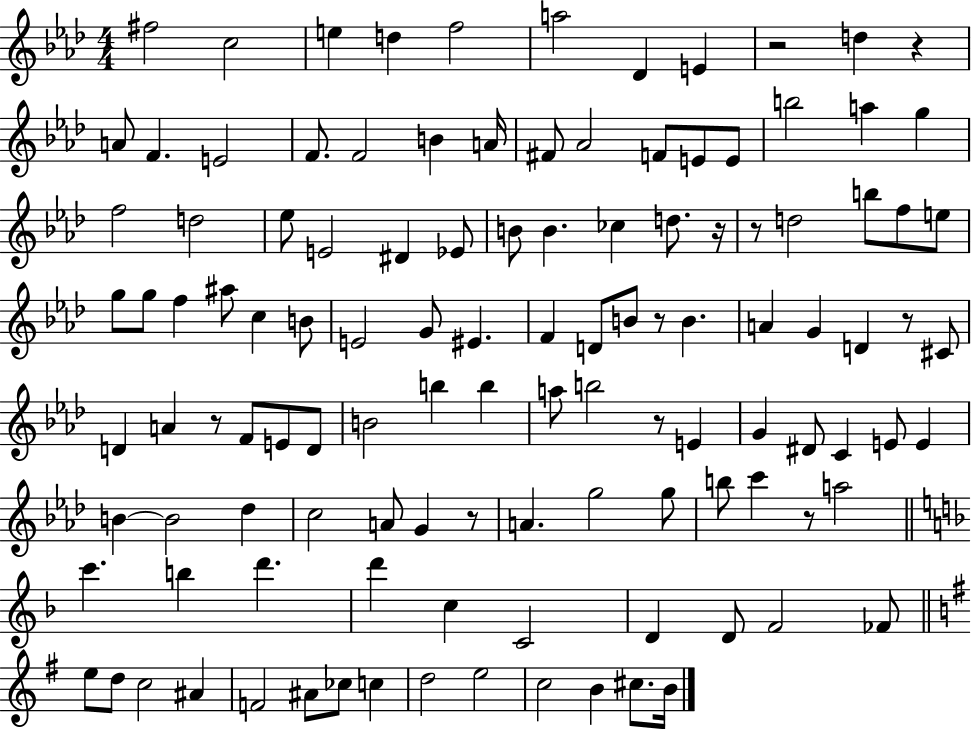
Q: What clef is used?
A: treble